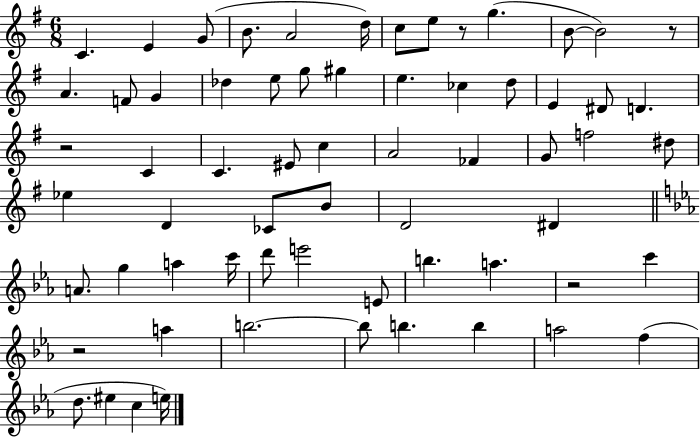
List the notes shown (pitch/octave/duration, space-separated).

C4/q. E4/q G4/e B4/e. A4/h D5/s C5/e E5/e R/e G5/q. B4/e B4/h R/e A4/q. F4/e G4/q Db5/q E5/e G5/e G#5/q E5/q. Cb5/q D5/e E4/q D#4/e D4/q. R/h C4/q C4/q. E#4/e C5/q A4/h Fb4/q G4/e F5/h D#5/e Eb5/q D4/q Cb4/e B4/e D4/h D#4/q A4/e. G5/q A5/q C6/s D6/e E6/h E4/e B5/q. A5/q. R/h C6/q R/h A5/q B5/h. B5/e B5/q. B5/q A5/h F5/q D5/e. E#5/q C5/q E5/s